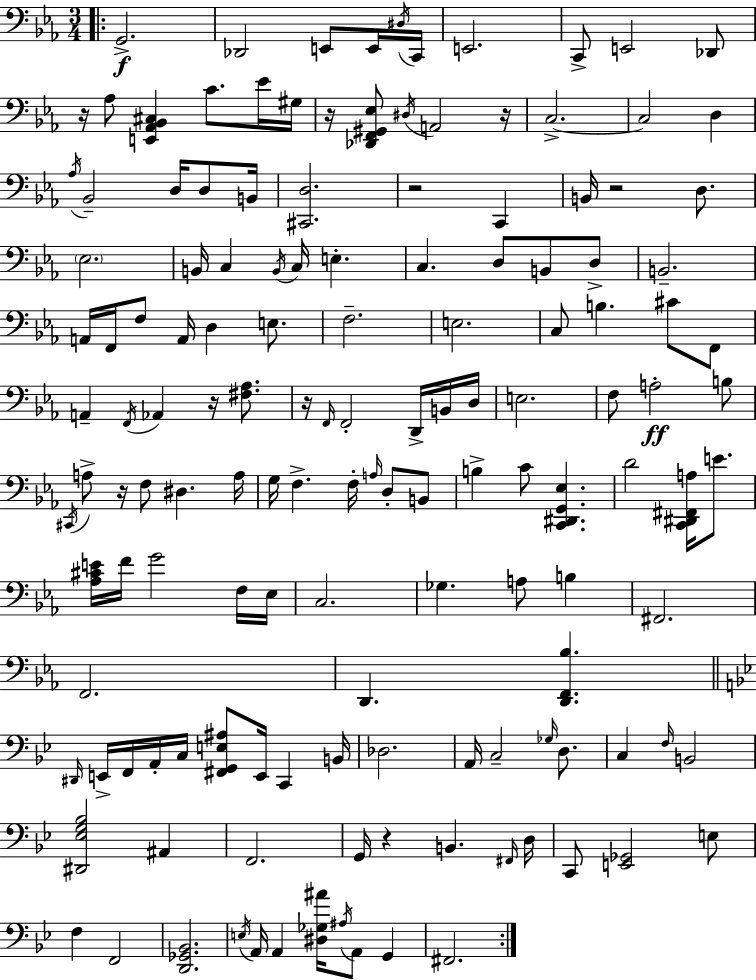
{
  \clef bass
  \numericTimeSignature
  \time 3/4
  \key ees \major
  \repeat volta 2 { \bar ".|:" g,2.->\f | des,2 e,8 e,16 \acciaccatura { dis16 } c,16 | e,2. | c,8-> e,2 des,8 | \break r16 aes8 <e, aes, bes, cis>4 c'8. ees'16 gis16 | r16 <des, f, gis, ees>8 \acciaccatura { dis16 } a,2 r16 | c2.->~ | c2 d4 | \break \acciaccatura { aes16 } bes,2-- d16 d8 b,16 | <cis, d>2. | r2 c,4 | b,16 r2 d8. | \break \parenthesize ees2. | b,16 c4 \acciaccatura { b,16 } c16 e4.-. | c4. d8 b,8 d8-> | b,2.-- | \break a,16 f,16 f8 a,16 d4 e8. | f2.-- | e2. | c8 b4. cis'8 f,8 | \break a,4-- \acciaccatura { f,16 } aes,4 r16 <fis aes>8. | r16 \grace { f,16 } f,2-. d,16-> b,16 d16 | e2. | f8 a2-.\ff b8 | \break \acciaccatura { cis,16 } a8-> r16 f8 dis4. a16 | g16 f4.-> f16-. \grace { a16 } d8-. b,8 | b4-> c'8 <c, dis, g, ees>4. | d'2 <c, dis, fis, a>16 e'8. | \break <aes cis' e'>16 f'16 g'2 f16 ees16 | c2. | ges4. a8 b4 | fis,2. | \break f,2. | d,4. <d, f, bes>4. | \bar "||" \break \key bes \major \grace { dis,16 } e,16-> f,16 a,16-. c16 <fis, g, e ais>8 e,16 c,4 b,16 | des2. | a,16 c2-- \grace { ges16 } d8. | c4 \grace { f16 } b,2 | \break <dis, ees g bes>2 ais,4 | f,2. | g,16 r4 b,4. \grace { fis,16 } d16 | c,8 <e, ges,>2 e8 | \break f4 f,2 | <d, ges, bes,>2. | \acciaccatura { e16 } a,16 a,4 <dis ges ais'>16 \acciaccatura { ais16 } a,8 g,4 | fis,2. | \break }
}